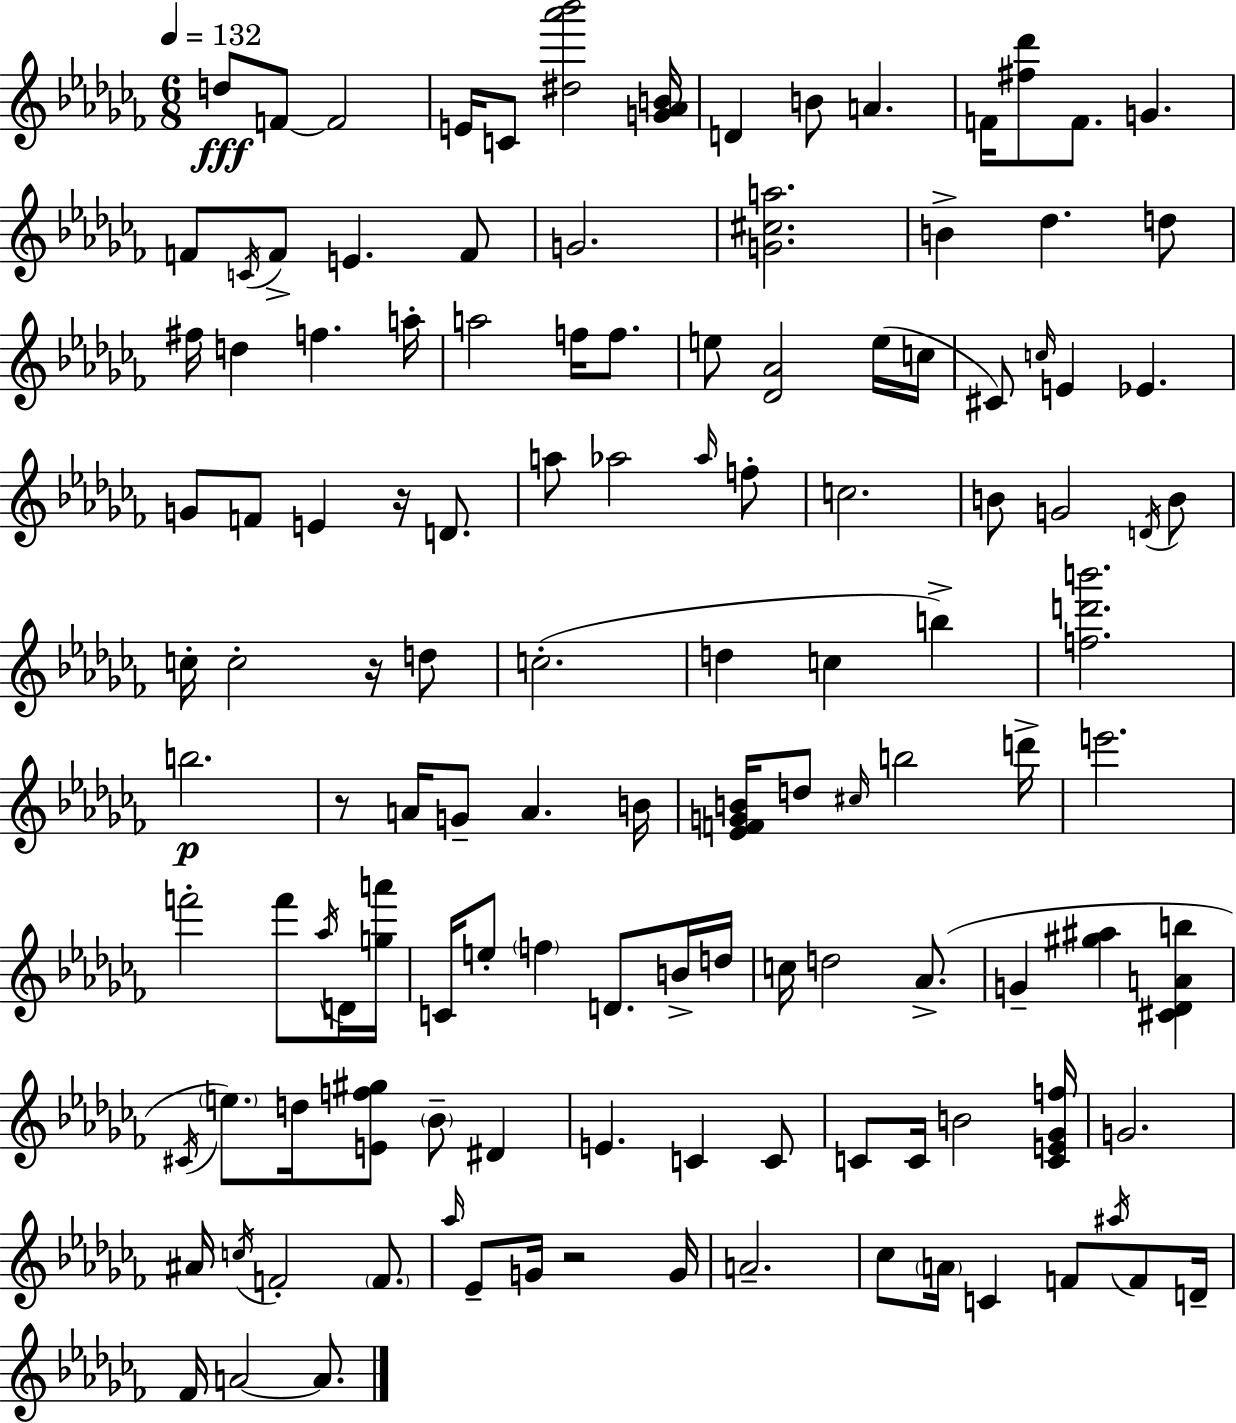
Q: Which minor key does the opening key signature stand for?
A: Ab minor